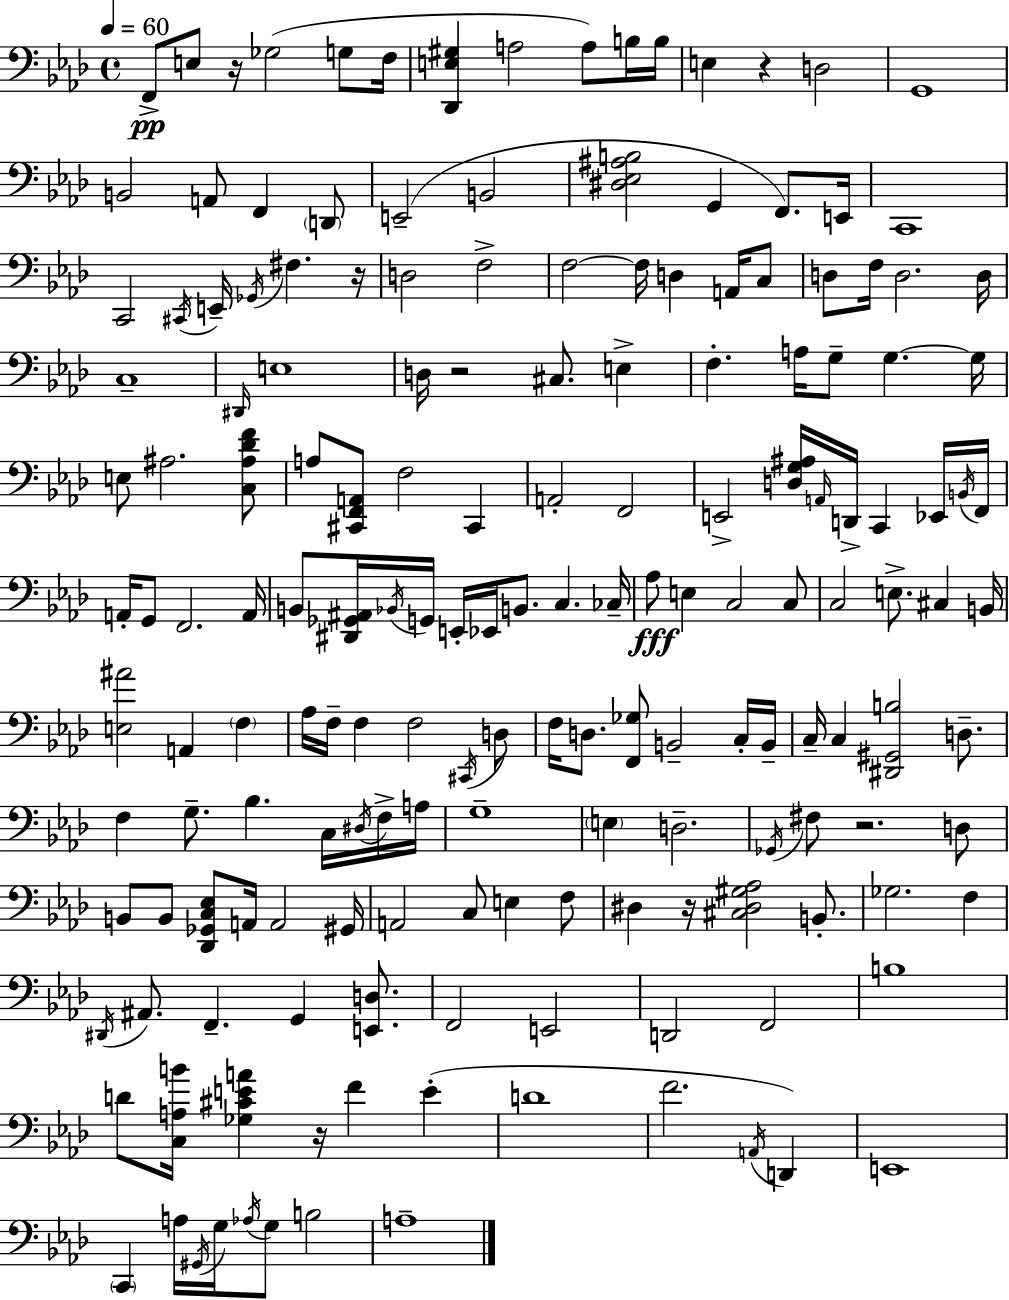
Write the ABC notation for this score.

X:1
T:
M:C
L:1/8
Q:1/4=60
K:Ab clef=bass
!pp!!accent!F,, =E, z/2 (_G,4 =G, F,/2 | [D,,=E,^G,]2 =A,4 =A,) =B,/2 =B,/2 | =E,2 z2 =D,4 | G,,8 |
=B,,4 =A,, F,,2 =D,, | (!tenuto!=E,,4 =B,,4 | [^D,E,^A,=B,]4 G,,2 F,,3/2) =E,,/2 | C,,8 |
C,,4 {/^C,,/2} !tenuto!=E,,/2 {/_G,,/2} ^F,3 z/2 | =D,4 !accent!F,4 | F,4- F,/2 =D,2 =A,,/2 C, | =D, F,/2 =D,6 =D,/2 |
!tenuto!C,8 | {^D,,/2} =E,8 | =D,/2 z4 ^C,3/2 !accent!=E,2 | .F,3 =A,/2 !tenuto!G, G,3- G,/2 |
=E, ^A,6 [C,^A,DF] | =A, [^C,,F,,=A,,] F,4 ^C,,2 | .=A,,4 F,,4 | !accent!=E,,4 [=D,G,^A,]/2 {=A,,/2} !accent!=D,,/2 C,,2 _E,,/2 {/=B,,/2} F,,/2 |
.=A,,/2 G,, F,,6 =A,,/2 | =B,, [^D,,_G,,^A,,]/2 {/_B,,/2} =G,,/2 .=E,,/2 _E,,/2 =B,,3/2 C,3 !tenuto!_C,/2 | !fff!A, =E,2 C,4 C, | C,4 !accent!=E,3/2 ^C,2 =B,,/2 |
[=E,^A]4 =A,,2 F,2 | A,/2 !tenuto!F,/2 F,2 F,4 {/^C,,/2} =D, | F,/2 =D,3/2 [F,,_G,] !tenuto!=B,,4 .C,/2 !tenuto!=B,,/2 | !tenuto!C,/2 C,2 [^D,,^G,,=B,]4 !tenuto!=D,3/2 |
F,2 !tenuto!G,3/2 B,3 C,/2 {/^D,/2} !accent!F,/2 =A,/2 | !tenuto!G,8 | =E,2 !tenuto!=D,6 | {/_G,,/2} ^F, z6 =D, |
=B,, =B,, [D,,_G,,C,E,] =A,,/2 =A,,4 ^G,,/2 | =A,,4 C, =E,2 F, | ^D,2 z/2 [^C,^D,^G,A,]4 .=B,,3/2 | _G,6 F,2 |
{/^D,,/2} ^A,,3/2 !tenuto!F,,3 G,,2 [=E,,=D,]3/2 | F,,4 =E,,4 | =D,,4 F,,4 | =B,8 |
=D [C,=A,=B]/2 [_G,^C=E=A]2 z/2 F2 (.=E2 | =D8 | F6 {/=A,,/2} =D,,2) | =E,,8 |
C,,2 =A,/2 {/^G,,/2} =G,/2 {/_A,/2} =G, =B,4 | !tenuto!=A,8 |]